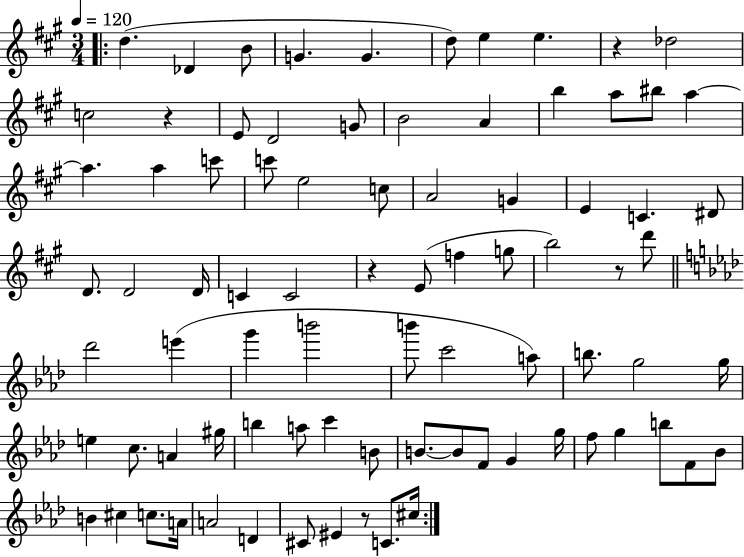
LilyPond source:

{
  \clef treble
  \numericTimeSignature
  \time 3/4
  \key a \major
  \tempo 4 = 120
  \repeat volta 2 { \bar ".|:" d''4.( des'4 b'8 | g'4. g'4. | d''8) e''4 e''4. | r4 des''2 | \break c''2 r4 | e'8 d'2 g'8 | b'2 a'4 | b''4 a''8 bis''8 a''4~ | \break a''4. a''4 c'''8 | c'''8 e''2 c''8 | a'2 g'4 | e'4 c'4. dis'8 | \break d'8. d'2 d'16 | c'4 c'2 | r4 e'8( f''4 g''8 | b''2) r8 d'''8 | \break \bar "||" \break \key f \minor des'''2 e'''4( | g'''4 b'''2 | b'''8 c'''2 a''8) | b''8. g''2 g''16 | \break e''4 c''8. a'4 gis''16 | b''4 a''8 c'''4 b'8 | b'8.~ b'8 f'8 g'4 g''16 | f''8 g''4 b''8 f'8 bes'8 | \break b'4 cis''4 c''8. a'16 | a'2 d'4 | cis'8 eis'4 r8 c'8. cis''16 | }
}